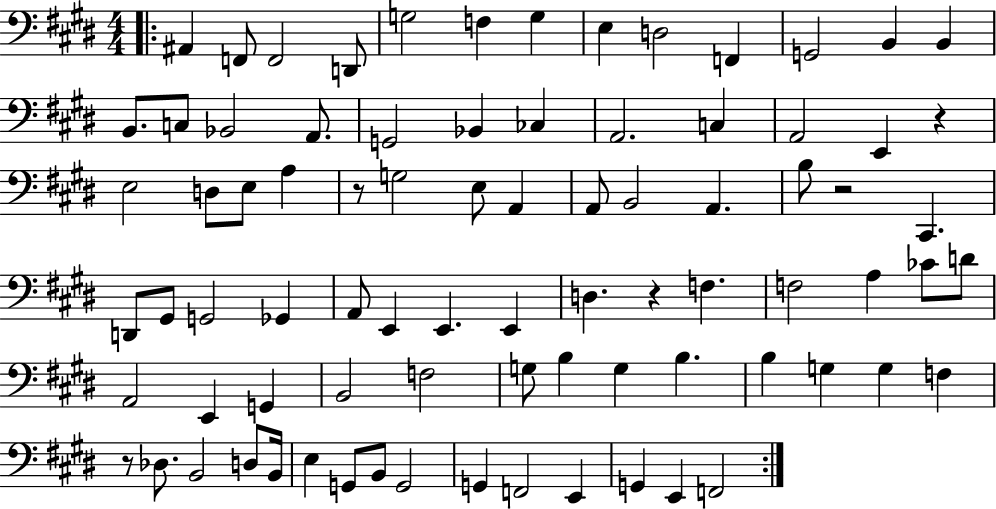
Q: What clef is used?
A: bass